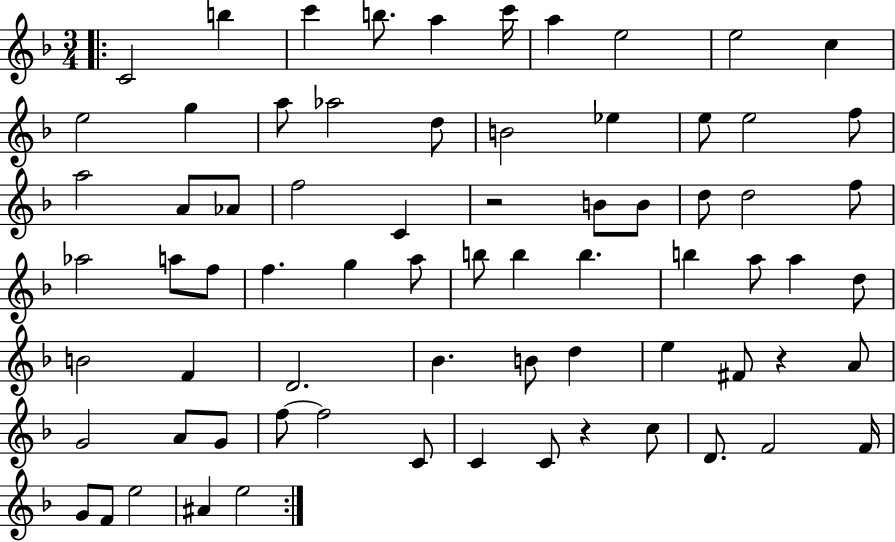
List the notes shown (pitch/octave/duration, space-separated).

C4/h B5/q C6/q B5/e. A5/q C6/s A5/q E5/h E5/h C5/q E5/h G5/q A5/e Ab5/h D5/e B4/h Eb5/q E5/e E5/h F5/e A5/h A4/e Ab4/e F5/h C4/q R/h B4/e B4/e D5/e D5/h F5/e Ab5/h A5/e F5/e F5/q. G5/q A5/e B5/e B5/q B5/q. B5/q A5/e A5/q D5/e B4/h F4/q D4/h. Bb4/q. B4/e D5/q E5/q F#4/e R/q A4/e G4/h A4/e G4/e F5/e F5/h C4/e C4/q C4/e R/q C5/e D4/e. F4/h F4/s G4/e F4/e E5/h A#4/q E5/h